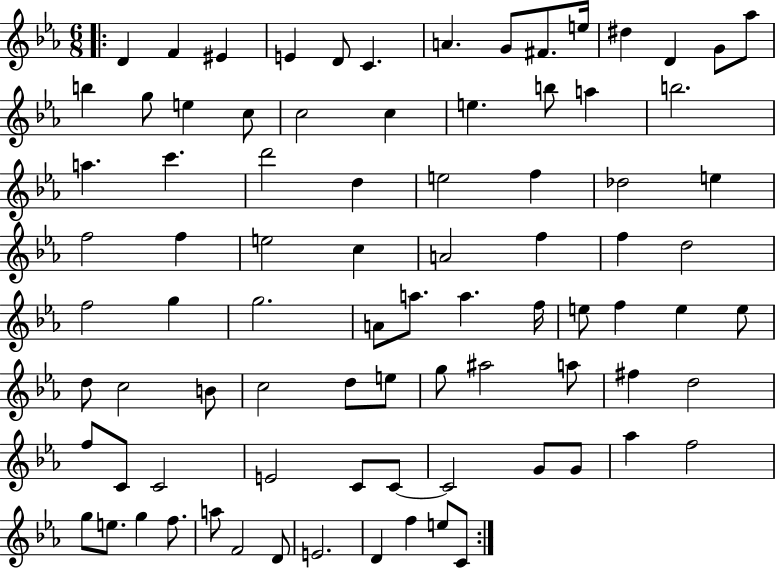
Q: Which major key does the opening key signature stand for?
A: Eb major